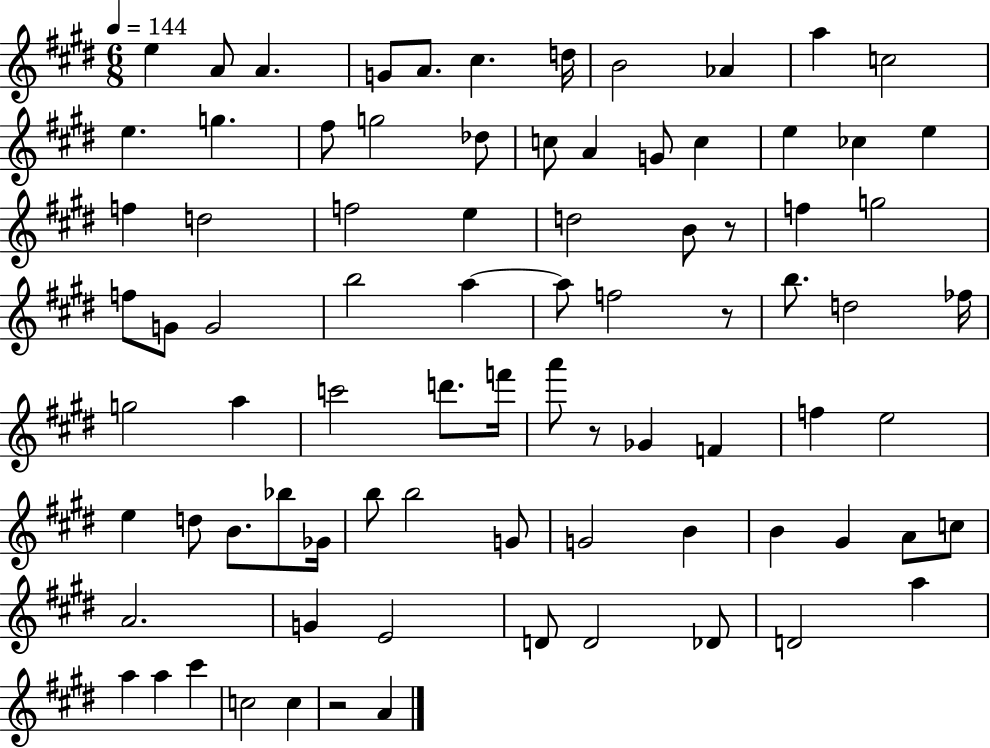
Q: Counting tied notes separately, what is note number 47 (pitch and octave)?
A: A6